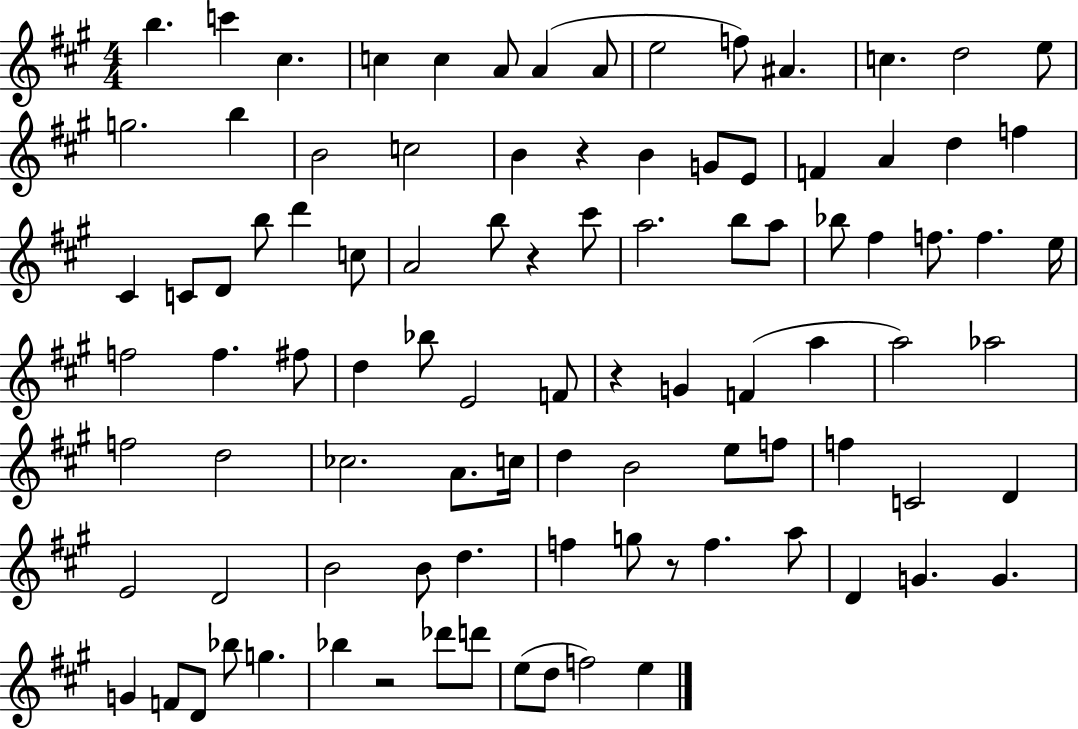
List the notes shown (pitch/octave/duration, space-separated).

B5/q. C6/q C#5/q. C5/q C5/q A4/e A4/q A4/e E5/h F5/e A#4/q. C5/q. D5/h E5/e G5/h. B5/q B4/h C5/h B4/q R/q B4/q G4/e E4/e F4/q A4/q D5/q F5/q C#4/q C4/e D4/e B5/e D6/q C5/e A4/h B5/e R/q C#6/e A5/h. B5/e A5/e Bb5/e F#5/q F5/e. F5/q. E5/s F5/h F5/q. F#5/e D5/q Bb5/e E4/h F4/e R/q G4/q F4/q A5/q A5/h Ab5/h F5/h D5/h Cb5/h. A4/e. C5/s D5/q B4/h E5/e F5/e F5/q C4/h D4/q E4/h D4/h B4/h B4/e D5/q. F5/q G5/e R/e F5/q. A5/e D4/q G4/q. G4/q. G4/q F4/e D4/e Bb5/e G5/q. Bb5/q R/h Db6/e D6/e E5/e D5/e F5/h E5/q